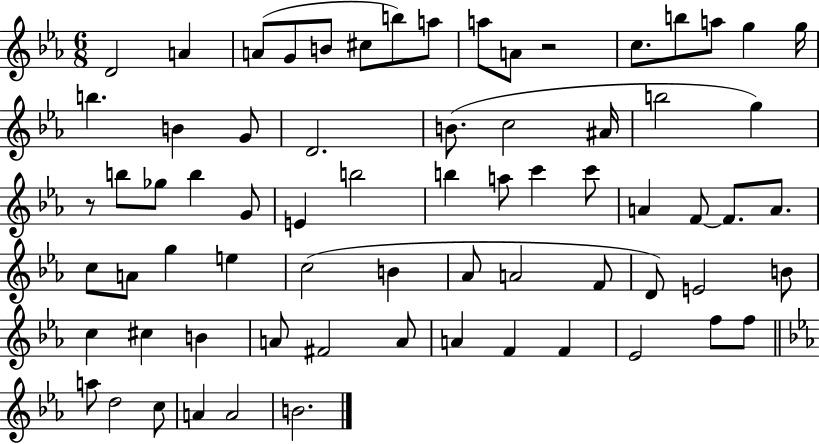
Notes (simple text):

D4/h A4/q A4/e G4/e B4/e C#5/e B5/e A5/e A5/e A4/e R/h C5/e. B5/e A5/e G5/q G5/s B5/q. B4/q G4/e D4/h. B4/e. C5/h A#4/s B5/h G5/q R/e B5/e Gb5/e B5/q G4/e E4/q B5/h B5/q A5/e C6/q C6/e A4/q F4/e F4/e. A4/e. C5/e A4/e G5/q E5/q C5/h B4/q Ab4/e A4/h F4/e D4/e E4/h B4/e C5/q C#5/q B4/q A4/e F#4/h A4/e A4/q F4/q F4/q Eb4/h F5/e F5/e A5/e D5/h C5/e A4/q A4/h B4/h.